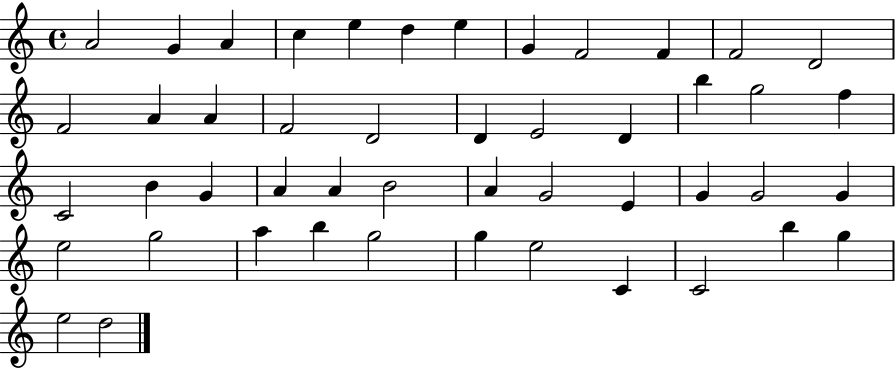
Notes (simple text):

A4/h G4/q A4/q C5/q E5/q D5/q E5/q G4/q F4/h F4/q F4/h D4/h F4/h A4/q A4/q F4/h D4/h D4/q E4/h D4/q B5/q G5/h F5/q C4/h B4/q G4/q A4/q A4/q B4/h A4/q G4/h E4/q G4/q G4/h G4/q E5/h G5/h A5/q B5/q G5/h G5/q E5/h C4/q C4/h B5/q G5/q E5/h D5/h